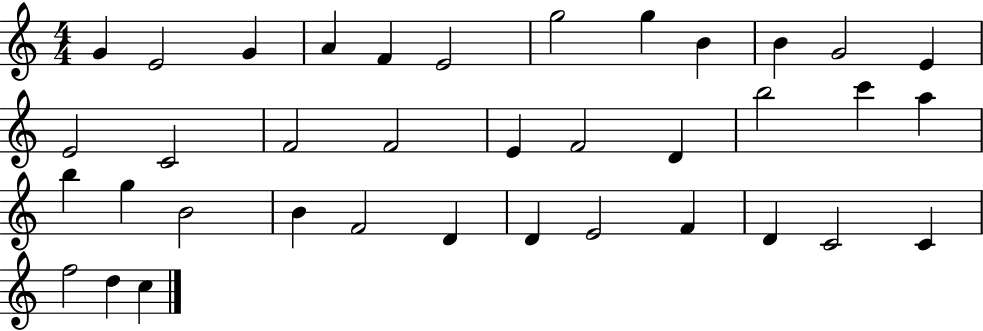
X:1
T:
M:4/4
L:1/8
K:C
G2 E4 G2 | A2 F2 E4 | g4 g2 B2 | B2 G4 E2 |
E4 C4 | F4 F4 | E2 F4 D2 | b4 c'2 a2 |
b2 g2 B4 | B2 F4 D2 | D2 E4 F2 | D2 C4 C2 |
f4 d2 c2 |]